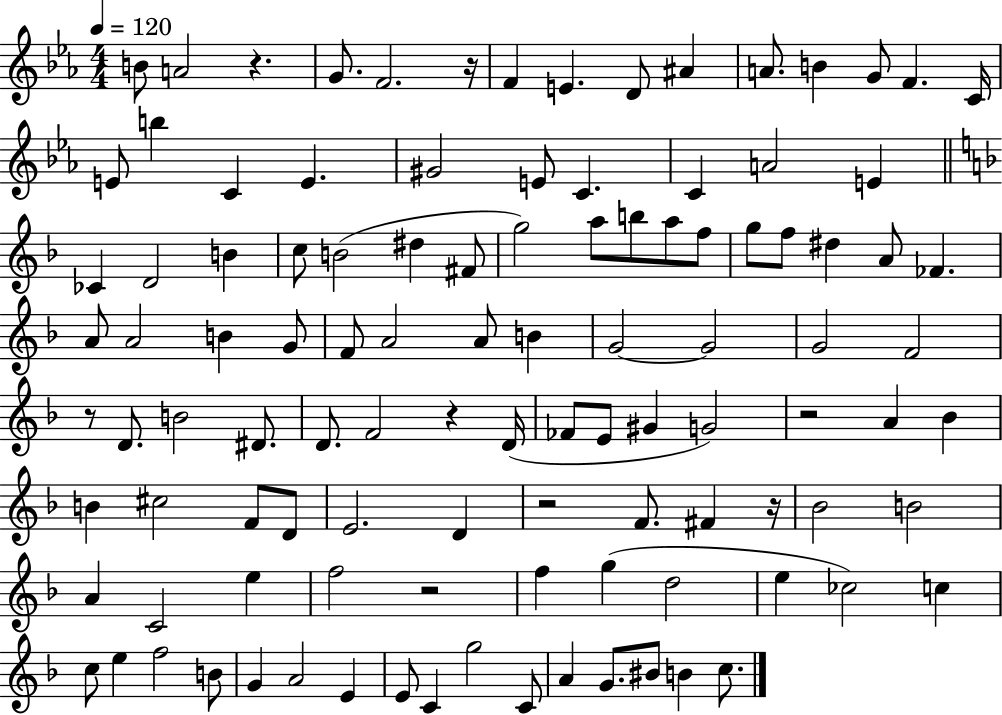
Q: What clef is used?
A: treble